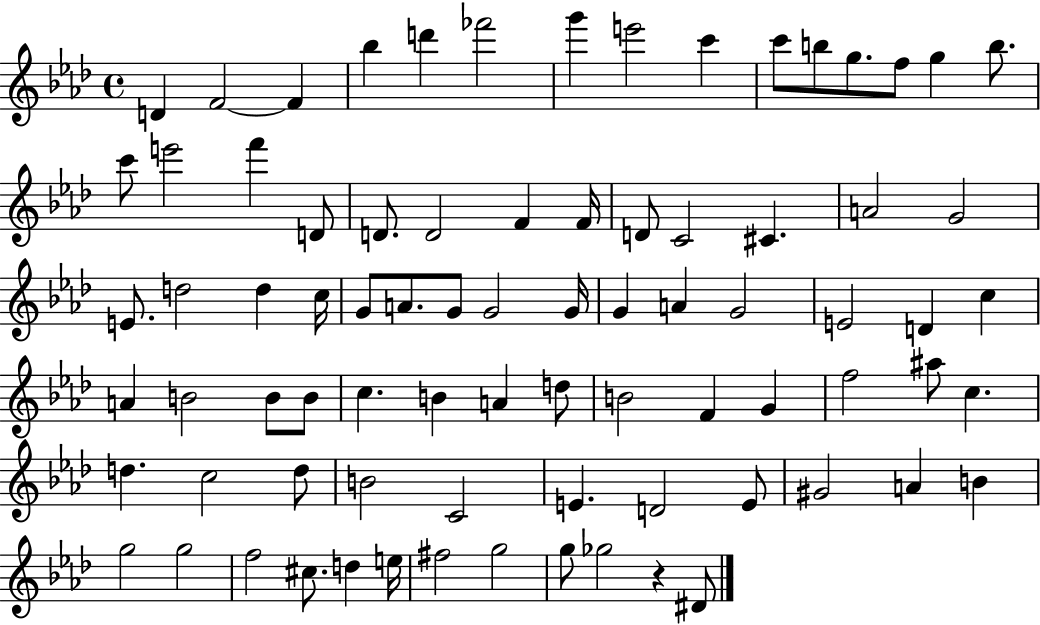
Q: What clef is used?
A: treble